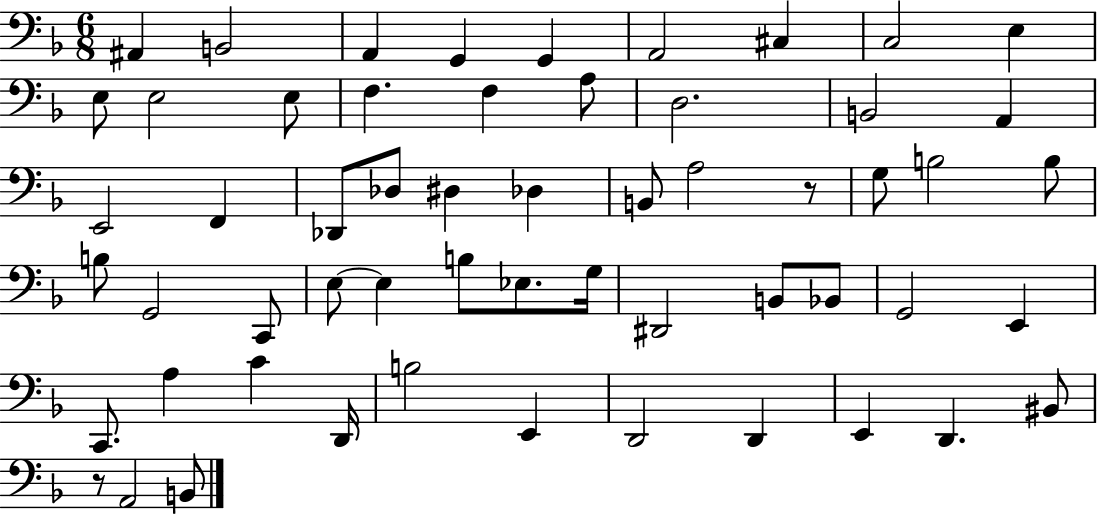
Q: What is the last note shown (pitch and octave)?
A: B2